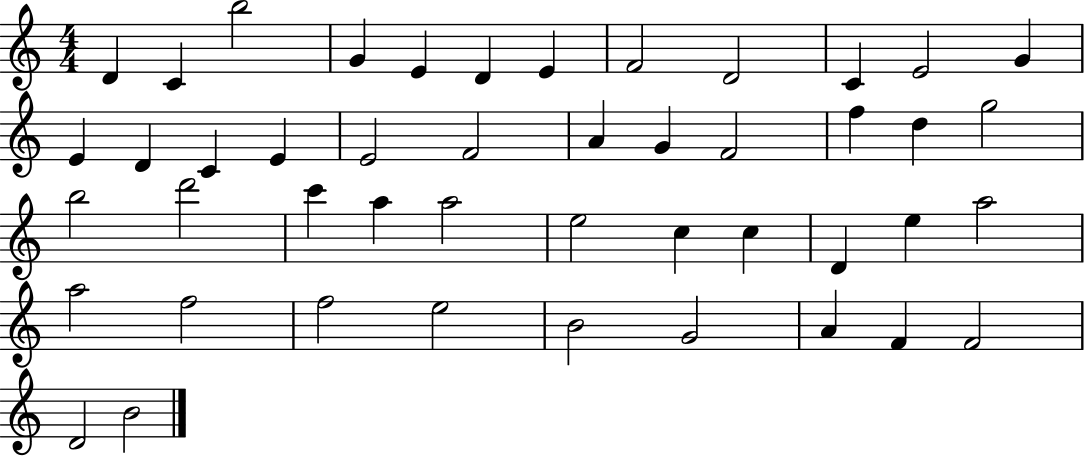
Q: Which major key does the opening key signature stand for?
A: C major